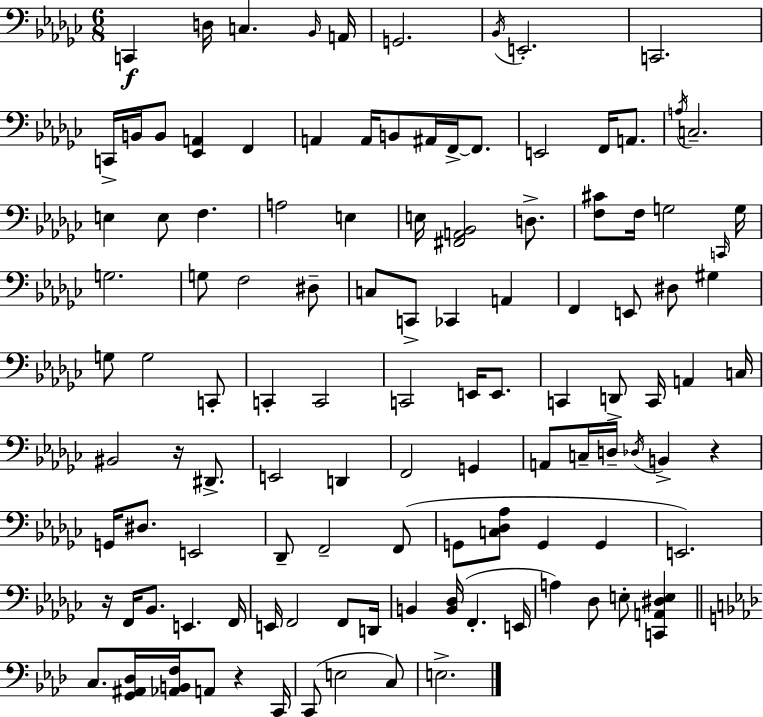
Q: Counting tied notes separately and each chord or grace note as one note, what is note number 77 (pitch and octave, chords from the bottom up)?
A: E2